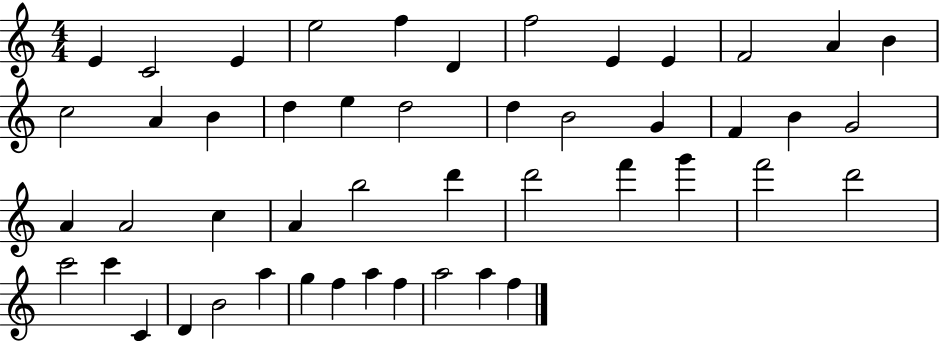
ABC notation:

X:1
T:
M:4/4
L:1/8
K:C
E2 C4 E2 | e4 f2 D2 | f4 E2 E2 | F4 A2 B2 |
c4 A2 B2 | d2 e2 d4 | d2 B4 G2 | F2 B2 G4 |
A2 A4 c2 | A2 b4 d'2 | d'4 f'2 g'2 | f'4 d'4 |
c'4 c'2 C2 | D2 B4 a2 | g2 f2 a2 f2 | a4 a2 f2 |]